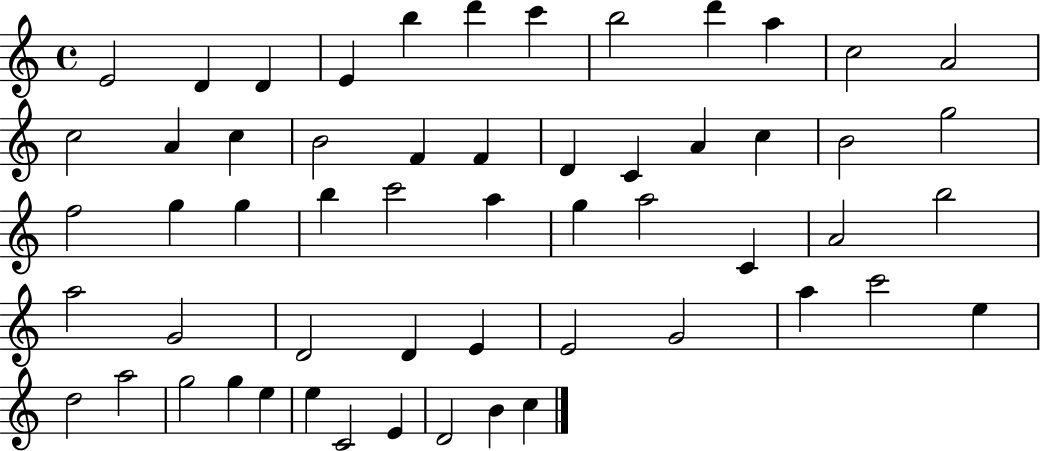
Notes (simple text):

E4/h D4/q D4/q E4/q B5/q D6/q C6/q B5/h D6/q A5/q C5/h A4/h C5/h A4/q C5/q B4/h F4/q F4/q D4/q C4/q A4/q C5/q B4/h G5/h F5/h G5/q G5/q B5/q C6/h A5/q G5/q A5/h C4/q A4/h B5/h A5/h G4/h D4/h D4/q E4/q E4/h G4/h A5/q C6/h E5/q D5/h A5/h G5/h G5/q E5/q E5/q C4/h E4/q D4/h B4/q C5/q